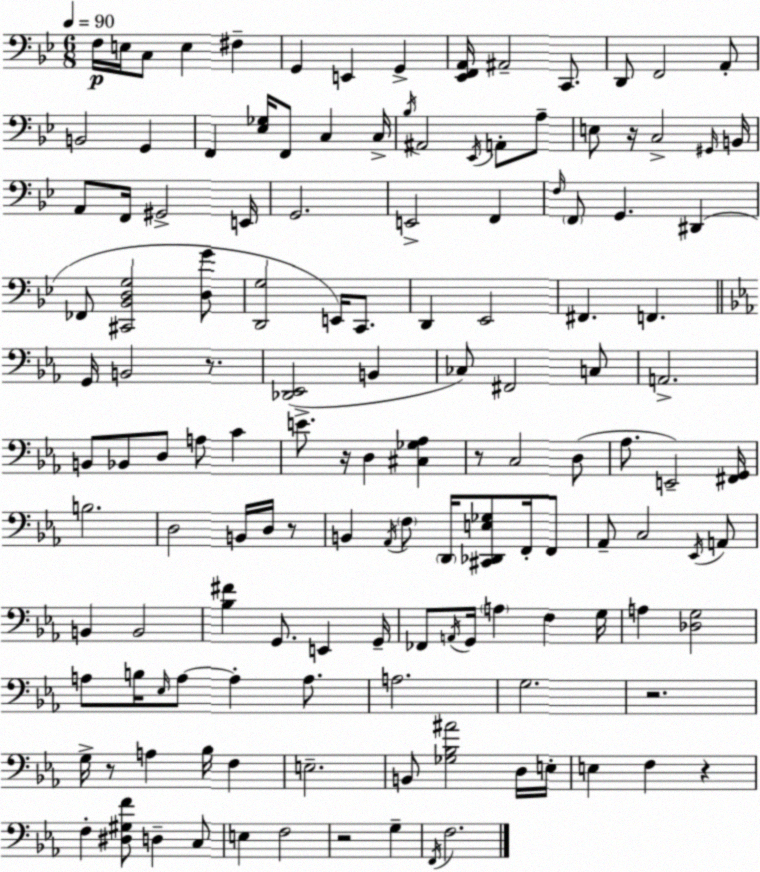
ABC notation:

X:1
T:
M:6/8
L:1/8
Q:1/4=90
K:Gm clef=bass
!p!F,/2 =E,/2 C, =E,2 !tenuto!^F,2 | G,,2 =E,,2 !accent!G,,2 | [E,,F,,A,,]/2 !tenuto!^A,,4 C,,3/2 | D,, F,,4 .A,, |
=B,,4 G,,2 | F,,2 [E,_G,]/2 F,, C,2 !accent!C,/2 | {/B,/2} ^A,,4 {/E,,/2} .=A,, !tenuto!=A, | =E, z/2 !accent!C,4 {^G,,/2} =B,,/2 |
A,, F,,/2 !accent!^G,,4 =E,,/2 | G,,6 | !accent!=E,,4 F,,2 | {F,/2} F,, G,,3 (^D,,2 |
_F,, [^C,,B,,D,G,]4 [D,G] | [D,,G,]4 =E,,/2) C,,3/2 | D,,2 E,,4 | ^F,,3 =F,,3 ||
K:Cm clef=bass
G,,/2 =B,,4 z3/2 | ([_D,,E,,]4 =B,,2 | _C,) ^F,,4 =C, | !accent!=A,,6 |
=B,, _B,, D, =A, C2 | !accent!=E3/2 z/2 D,2 [^C,_G,A,]2 | z C,4 (D, | A,3/2 !tenuto!=E,,4) [^F,,G,,]/2 |
=B,6 | D,4 =B,,/2 D,/2 z | =B,,2 {/A,,/2} F, D,,/2 [^C,,_D,,=E,_G,] .F,,/2 F,, | !tenuto!A,, C,4 {/E,,/2} =A,, |
=B,,2 =B,,4 | [B,^F]2 G,,3/2 =E,,2 !tenuto!G,,/2 | _F,, {/=A,,/2} G,,/2 =A,2 =F,2 G,/2 | =A,2 [_D,G,]4 |
=A, =B,/2 {E,/2} =A,- .=A,2 =A,3/2 | =A,6 | G,6 | z6 |
!accent!G,/2 z =A,2 B,/2 F,2 | !tenuto!=E,6 | =B,, [_G,_B,^A]4 D,/2 .=E,/2 | =E,2 F,2 z2 |
.F,2 [^D,^G,F] !tenuto!=D,2 C, | =E,2 F,4 | z4 !tenuto!G,2 | {/F,,/2} F,6 |]